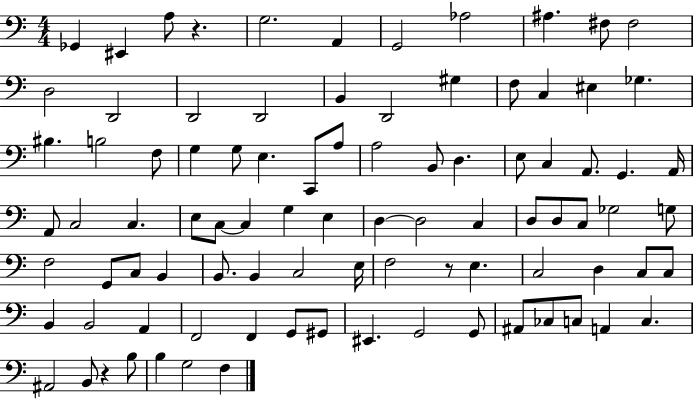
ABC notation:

X:1
T:
M:4/4
L:1/8
K:C clef=bass
_G,,2 ^E,,2 A, z3 | G,6 A,,2 | G,,4 _A,4 | ^A,3 ^F, ^F,4 |
D,4 D,,4 | D,,4 D,,4 | B,,2 D,,4 ^G,2 | F, C,2 ^E,2 _G,3 |
^B,3 =B,4 F, | G,2 G, E,3 C,, A, | A,4 B,, D,3 | E, C,2 A,,3/2 G,,3 A,,/2 |
A,, C,4 C,3 | E, C,- C,2 G,2 E,2 | D,2- D,4 C,2 | D, D, C, _G,4 =G, |
F,4 G,, C, B,,2 | B,,3/2 B,,2 C,4 E,/2 | F,4 z E,3 | C,4 D,2 C, C, |
B,,2 B,,4 A,,2 | F,,4 F,,2 G,, ^G,, | ^E,,3 G,,4 G,, | ^A,, _C, =C, =A,,2 =C,3 |
^A,,4 B,, z2 B, | B,2 G,4 F,2 |]